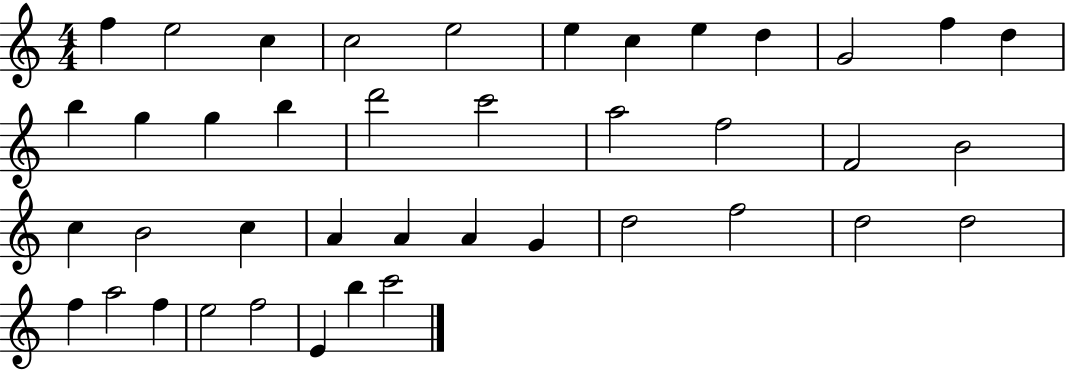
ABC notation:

X:1
T:
M:4/4
L:1/8
K:C
f2 e4 c2 | c4 e4 | e2 c2 e2 d2 | G4 f2 d2 |
b2 g2 g2 b2 | d'4 c'4 | a4 f4 | F4 B4 |
c2 B4 c2 | A2 A2 A2 G2 | d4 f4 | d4 d4 |
f2 a4 f2 | e4 f4 | E2 b2 c'4 |]